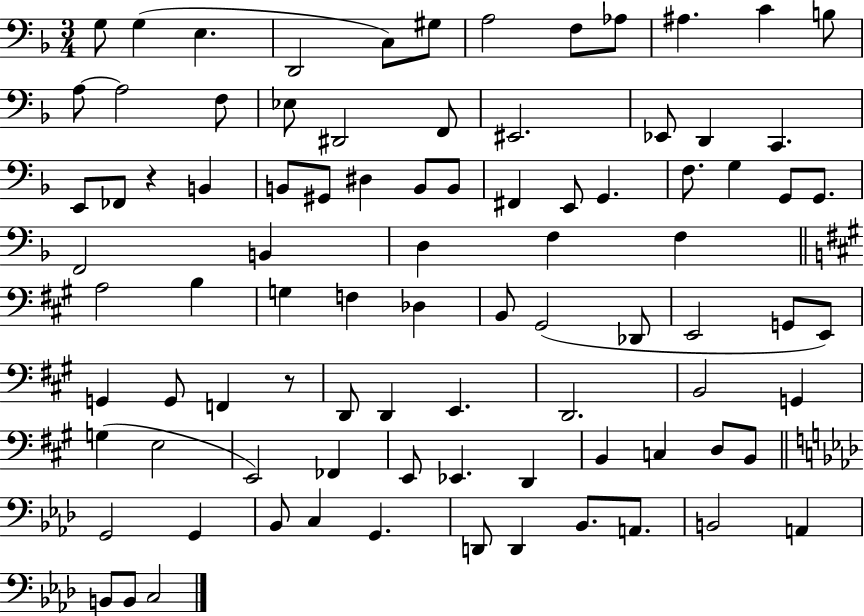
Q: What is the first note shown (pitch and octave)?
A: G3